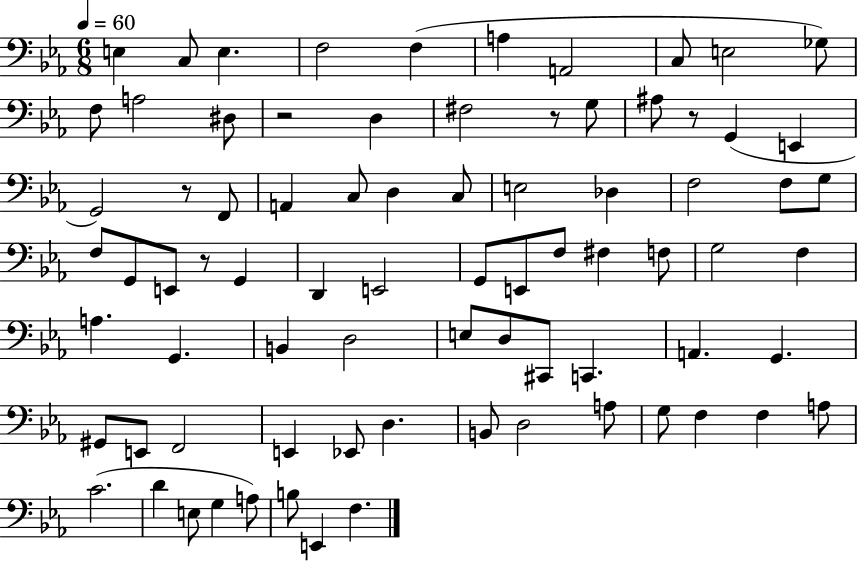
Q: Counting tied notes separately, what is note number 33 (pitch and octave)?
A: E2